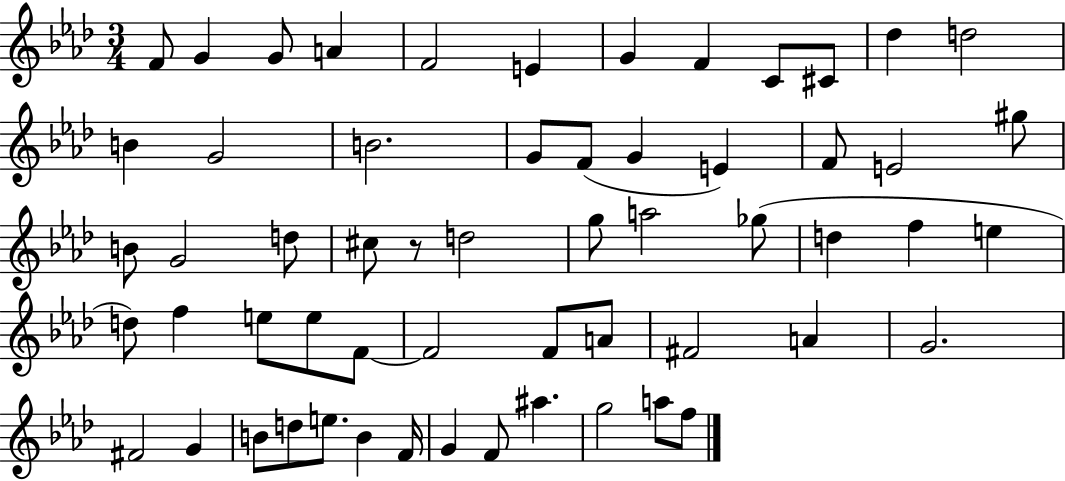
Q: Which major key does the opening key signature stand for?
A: Ab major